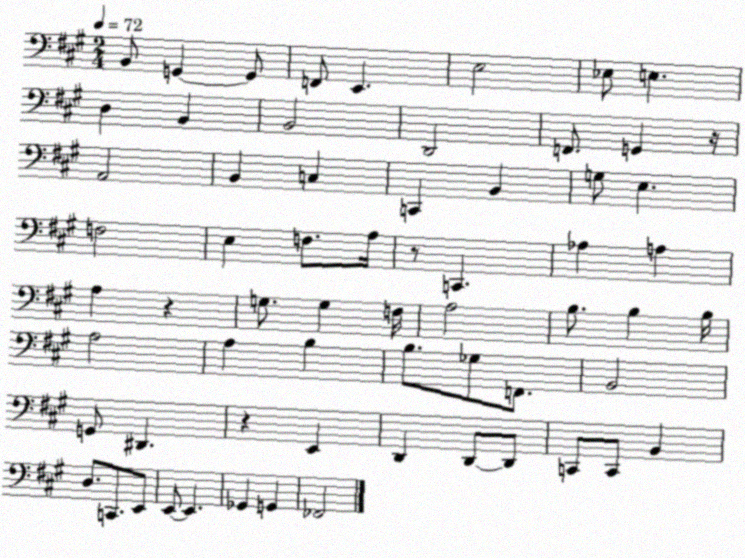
X:1
T:
M:2/4
L:1/8
Q:1/4=72
K:A clef=bass
B,, =G,,2- =G,, | =F,, E,,3 | E,4 | _E, =E,3 |
D,2 B,,2 | B,,4 | D,,4 | =F,,3/2 =G,,2 z/2 |
A,,4 | B,,2 =C,2 | =C,,2 B,,2 | =G, E,3 |
=F,4 | E,2 =F,3/2 A,/2 | z =C,,3 | _A,2 =A,2 |
A,2 z2 | =G,3/2 =G,2 =F,/2 | A,4 | B,3/2 B,2 B,/2 |
A,4 | A,2 B,2 | B,3/2 _G, =F,,3/2 | B,,4 |
=G,, ^D,,3 | z2 E,,2 | D,,2 D,,- D,, | =C,, =C,, B,,2 |
D,3/2 =C,,3/2 E,, | E,,- E,,3 | _G,,2 =G,,2 | _F,,4 |]